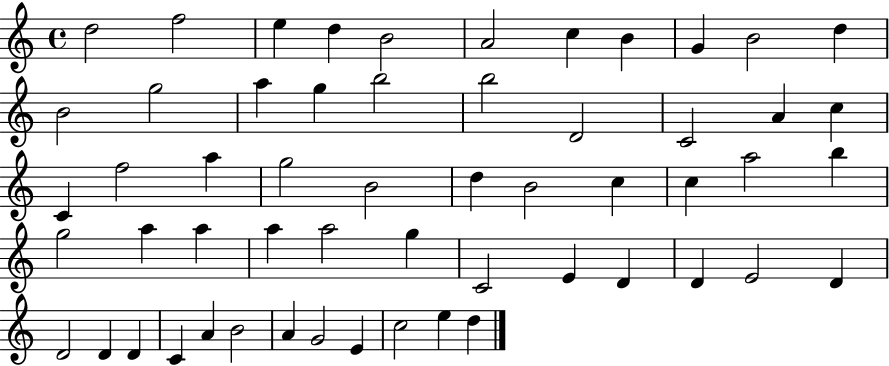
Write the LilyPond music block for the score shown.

{
  \clef treble
  \time 4/4
  \defaultTimeSignature
  \key c \major
  d''2 f''2 | e''4 d''4 b'2 | a'2 c''4 b'4 | g'4 b'2 d''4 | \break b'2 g''2 | a''4 g''4 b''2 | b''2 d'2 | c'2 a'4 c''4 | \break c'4 f''2 a''4 | g''2 b'2 | d''4 b'2 c''4 | c''4 a''2 b''4 | \break g''2 a''4 a''4 | a''4 a''2 g''4 | c'2 e'4 d'4 | d'4 e'2 d'4 | \break d'2 d'4 d'4 | c'4 a'4 b'2 | a'4 g'2 e'4 | c''2 e''4 d''4 | \break \bar "|."
}